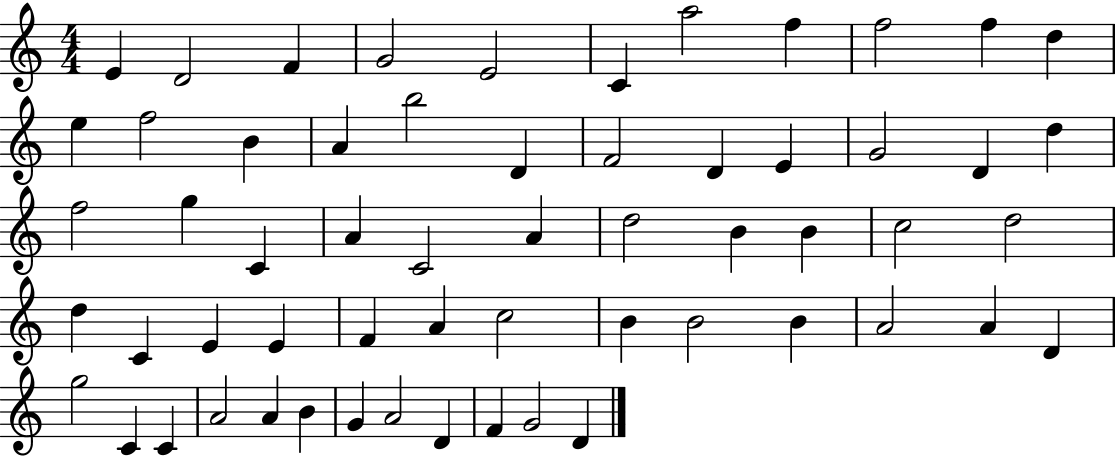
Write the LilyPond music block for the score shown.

{
  \clef treble
  \numericTimeSignature
  \time 4/4
  \key c \major
  e'4 d'2 f'4 | g'2 e'2 | c'4 a''2 f''4 | f''2 f''4 d''4 | \break e''4 f''2 b'4 | a'4 b''2 d'4 | f'2 d'4 e'4 | g'2 d'4 d''4 | \break f''2 g''4 c'4 | a'4 c'2 a'4 | d''2 b'4 b'4 | c''2 d''2 | \break d''4 c'4 e'4 e'4 | f'4 a'4 c''2 | b'4 b'2 b'4 | a'2 a'4 d'4 | \break g''2 c'4 c'4 | a'2 a'4 b'4 | g'4 a'2 d'4 | f'4 g'2 d'4 | \break \bar "|."
}